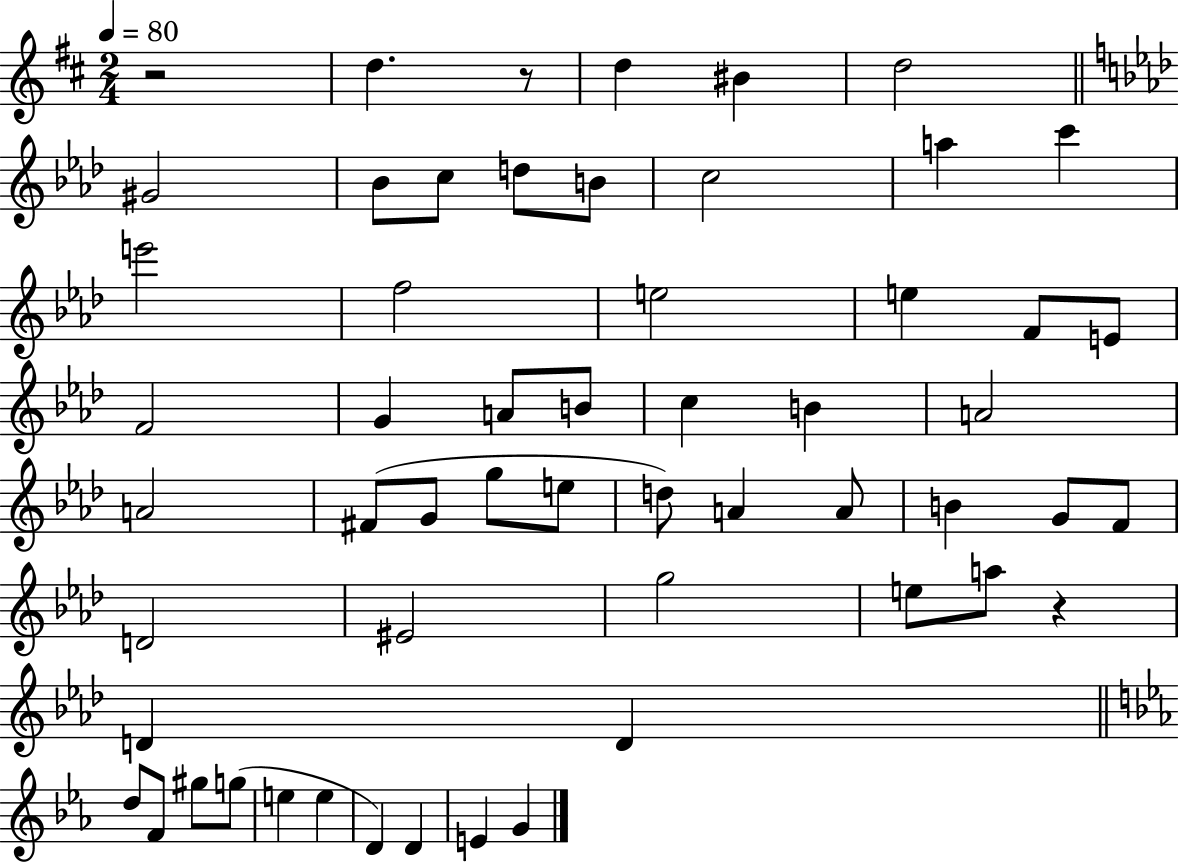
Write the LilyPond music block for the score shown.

{
  \clef treble
  \numericTimeSignature
  \time 2/4
  \key d \major
  \tempo 4 = 80
  r2 | d''4. r8 | d''4 bis'4 | d''2 | \break \bar "||" \break \key aes \major gis'2 | bes'8 c''8 d''8 b'8 | c''2 | a''4 c'''4 | \break e'''2 | f''2 | e''2 | e''4 f'8 e'8 | \break f'2 | g'4 a'8 b'8 | c''4 b'4 | a'2 | \break a'2 | fis'8( g'8 g''8 e''8 | d''8) a'4 a'8 | b'4 g'8 f'8 | \break d'2 | eis'2 | g''2 | e''8 a''8 r4 | \break d'4 d'4 | \bar "||" \break \key ees \major d''8 f'8 gis''8 g''8( | e''4 e''4 | d'4) d'4 | e'4 g'4 | \break \bar "|."
}